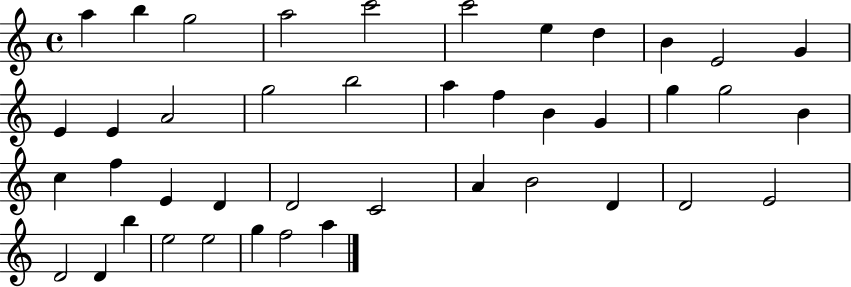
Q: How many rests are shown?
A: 0